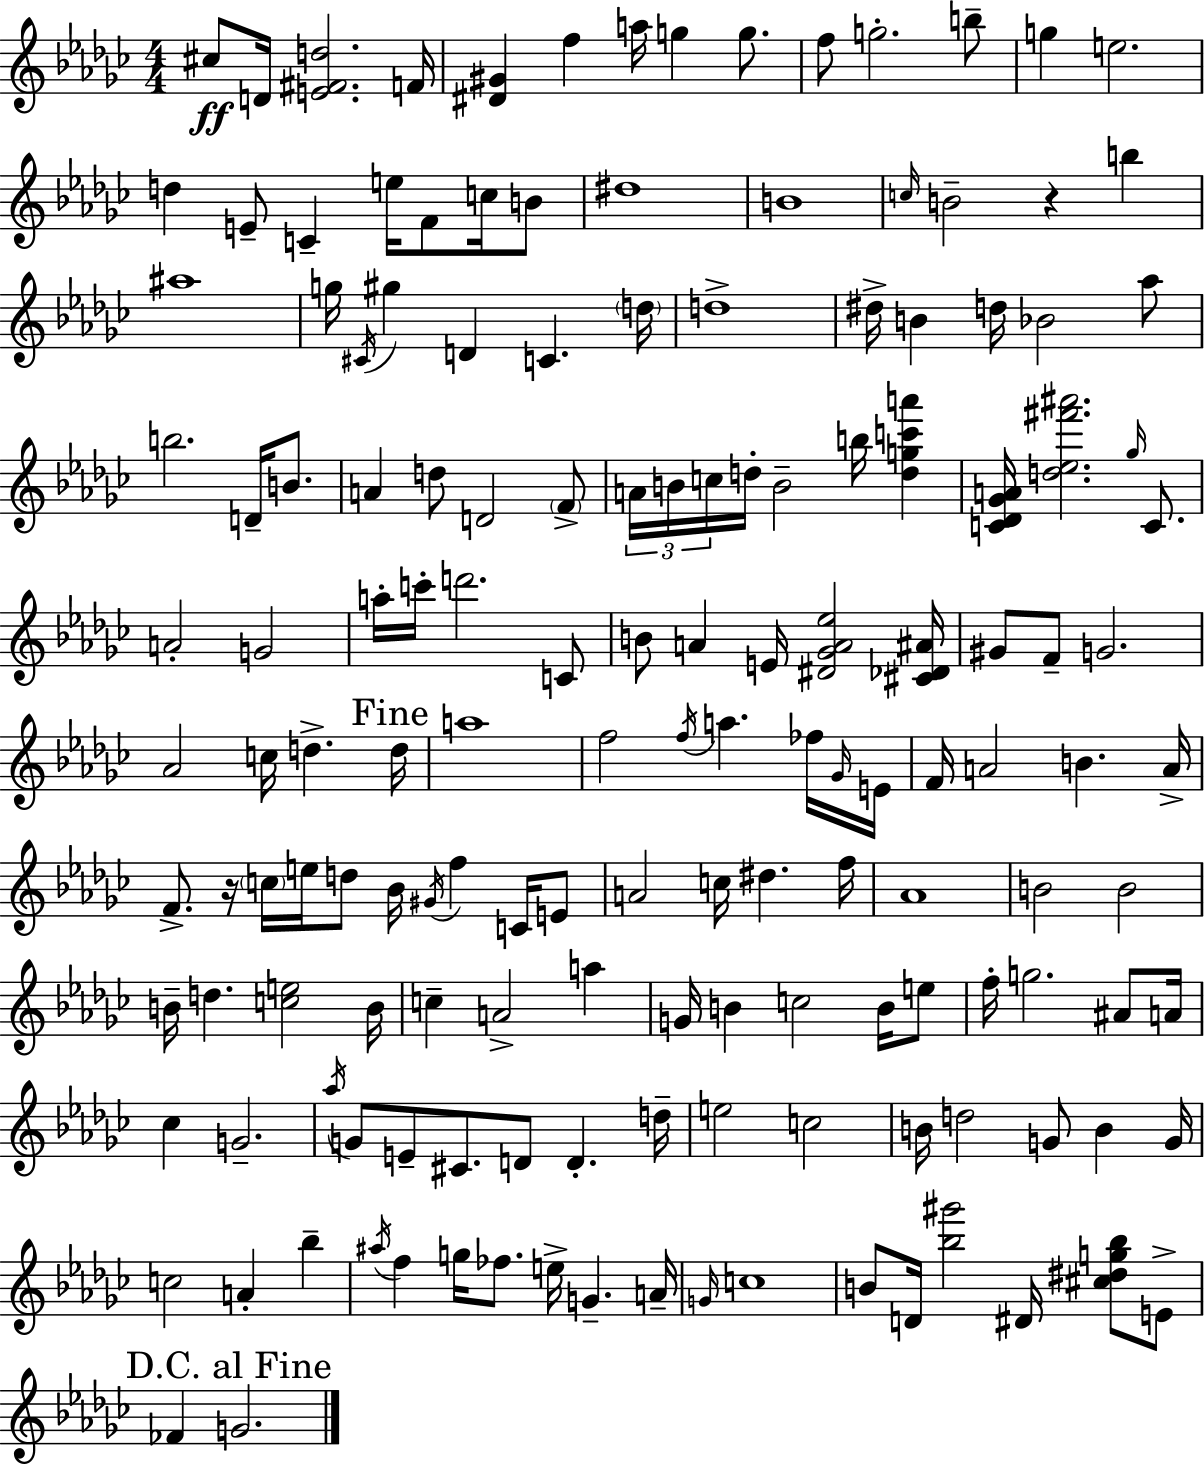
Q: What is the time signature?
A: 4/4